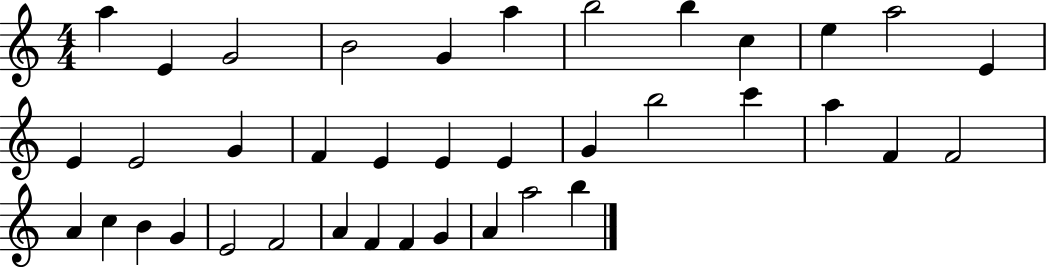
X:1
T:
M:4/4
L:1/8
K:C
a2 E2 G4 | B4 G2 a2 | b4 b2 c2 | e2 a4 E2 |
E2 E4 G2 | F2 E2 E2 E2 | G2 b4 c'2 | a2 F2 F4 |
A2 c2 B2 G2 | E4 F4 | A2 F2 F2 G2 | A2 a4 b2 |]